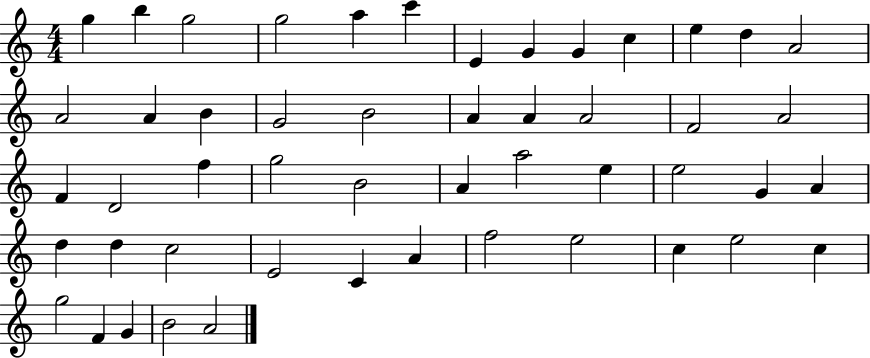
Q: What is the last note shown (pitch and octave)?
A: A4